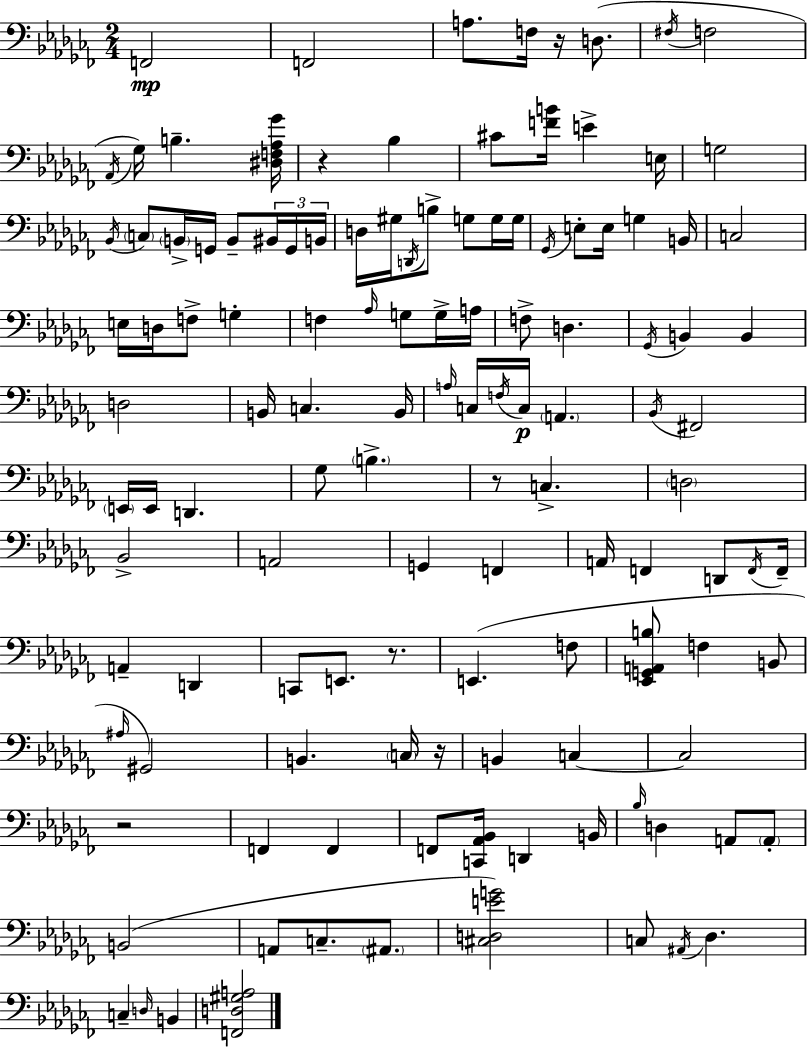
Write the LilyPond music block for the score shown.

{
  \clef bass
  \numericTimeSignature
  \time 2/4
  \key aes \minor
  f,2\mp | f,2 | a8. f16 r16 d8.( | \acciaccatura { fis16 } f2 | \break \acciaccatura { aes,16 } ges16) b4.-- <dis f aes ges'>16 | r4 bes4 | cis'8 <f' b'>16 e'4-> e16 | g2 | \break \acciaccatura { bes,16 } \parenthesize c8 \parenthesize b,16-> g,16 b,8-- \tuplet 3/2 { bis,16 g,16 b,16 } | d16 gis16 \acciaccatura { d,16 } b8-> g8 g16 g16 | \acciaccatura { ges,16 } e8-. e16 g4 b,16 | c2 | \break e16 d16 f8-> g4-. | f4 \grace { aes16 } g8 g16-> a16 | f8-> d4. | \acciaccatura { ges,16 } b,4 b,4 | \break d2 | b,16 c4. b,16 | \grace { a16 } c16 \acciaccatura { f16 } c16\p \parenthesize a,4. | \acciaccatura { bes,16 } fis,2 | \break \parenthesize e,16 e,16 d,4. | ges8 \parenthesize b4.-> | r8 c4.-> | \parenthesize d2 | \break bes,2-> | a,2 | g,4 f,4 | a,16 f,4 d,8 \acciaccatura { f,16 } f,16-- | \break a,4-- d,4 | c,8 e,8. r8. | e,4.( f8 | <ees, g, a, b>8 f4 b,8 | \break \grace { ais16 }) gis,2 | b,4. \parenthesize c16 r16 | b,4 c4~ | c2 | \break r2 | f,4 f,4 | f,8 <c, aes, bes,>16 d,4 b,16 | \grace { bes16 } d4 a,8 \parenthesize a,8-. | \break b,2( | a,8 c8.-- \parenthesize ais,8. | <cis d e' g'>2) | c8 \acciaccatura { ais,16 } des4. | \break c4-- \grace { d16 } b,4 | <f, d gis a>2 | \bar "|."
}